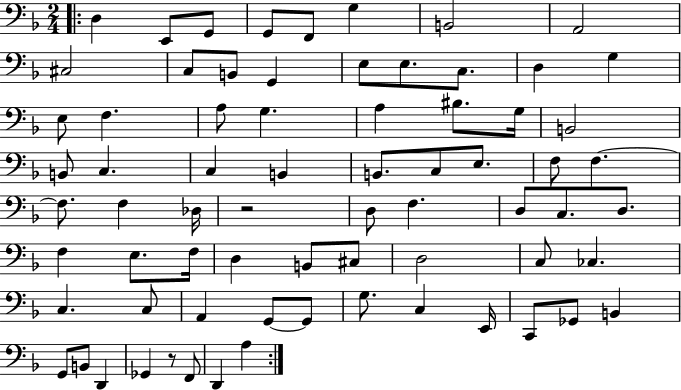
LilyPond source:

{
  \clef bass
  \numericTimeSignature
  \time 2/4
  \key f \major
  \repeat volta 2 { \bar ".|:" d4 e,8 g,8 | g,8 f,8 g4 | b,2 | a,2 | \break cis2 | c8 b,8 g,4 | e8 e8. c8. | d4 g4 | \break e8 f4. | a8 g4. | a4 bis8. g16 | b,2 | \break b,8 c4. | c4 b,4 | b,8. c8 e8. | f8 f4.~ | \break f8. f4 des16 | r2 | d8 f4. | d8 c8. d8. | \break f4 e8. f16 | d4 b,8 cis8 | d2 | c8 ces4. | \break c4. c8 | a,4 g,8~ g,8 | g8. c4 e,16 | c,8 ges,8 b,4 | \break g,8 b,8 d,4 | ges,4 r8 f,8 | d,4 a4 | }
}